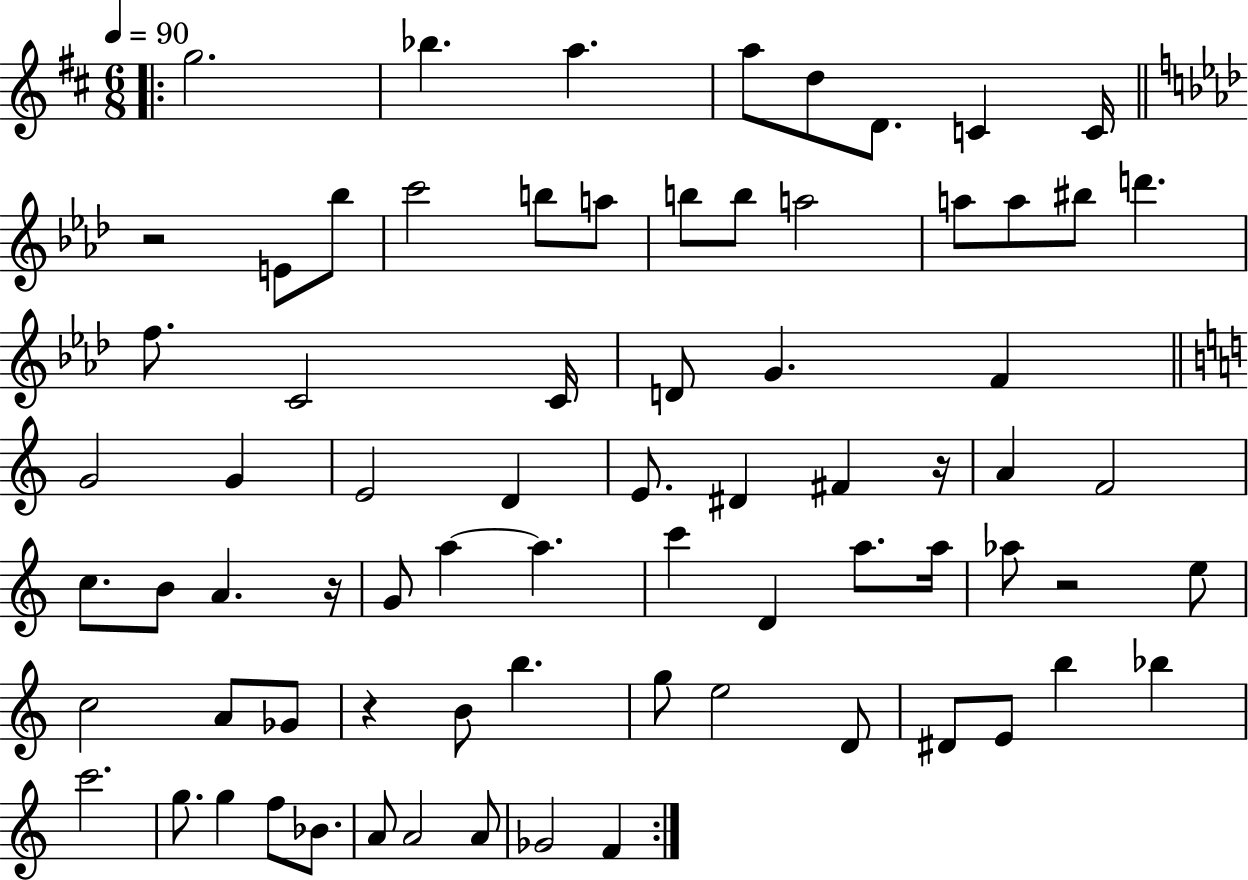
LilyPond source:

{
  \clef treble
  \numericTimeSignature
  \time 6/8
  \key d \major
  \tempo 4 = 90
  \repeat volta 2 { \bar ".|:" g''2. | bes''4. a''4. | a''8 d''8 d'8. c'4 c'16 | \bar "||" \break \key aes \major r2 e'8 bes''8 | c'''2 b''8 a''8 | b''8 b''8 a''2 | a''8 a''8 bis''8 d'''4. | \break f''8. c'2 c'16 | d'8 g'4. f'4 | \bar "||" \break \key c \major g'2 g'4 | e'2 d'4 | e'8. dis'4 fis'4 r16 | a'4 f'2 | \break c''8. b'8 a'4. r16 | g'8 a''4~ a''4. | c'''4 d'4 a''8. a''16 | aes''8 r2 e''8 | \break c''2 a'8 ges'8 | r4 b'8 b''4. | g''8 e''2 d'8 | dis'8 e'8 b''4 bes''4 | \break c'''2. | g''8. g''4 f''8 bes'8. | a'8 a'2 a'8 | ges'2 f'4 | \break }
}